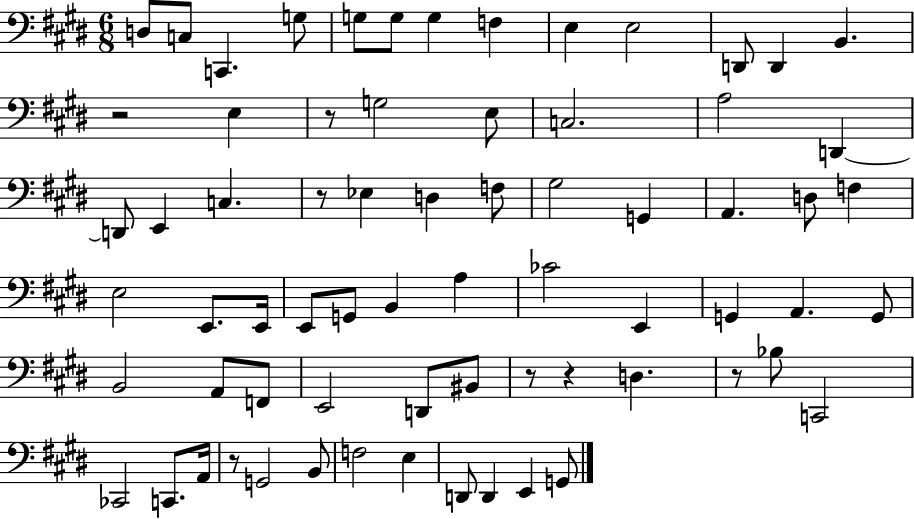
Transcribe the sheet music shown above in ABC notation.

X:1
T:
M:6/8
L:1/8
K:E clef=bass
=D, =C, =C,,3 =G, | =G, =G, =G,2 =F,2 | E,2 E,4 | =D,, =D,,2 B,,3 |
z4 E,2 | z =G,4 E, | =C,6 | A,4 =D,,2- |
=D,, E,,2 =C,3 | z _E,2 =D,2 =F, | G,4 =G,,2 | A,,3 =D, =F,2 |
E,4 E,,3/2 E,,/2 | E,, =G,, B,,2 A,2 | _C4 E,,2 | =G,,2 A,,3 =G,, |
B,,4 A,, =F,, | E,,4 =D,, ^B,, | z z2 =D,3 | z _B, =C,,4 |
_C,,4 =C,,3/2 A,,/2 | z =G,,4 B,, | =F,4 E,2 | =D,, =D,,2 E,,2 =G,, |]